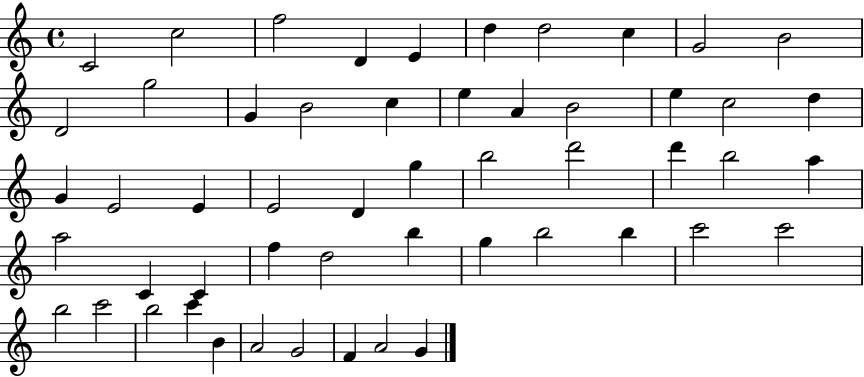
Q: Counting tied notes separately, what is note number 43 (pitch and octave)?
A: C6